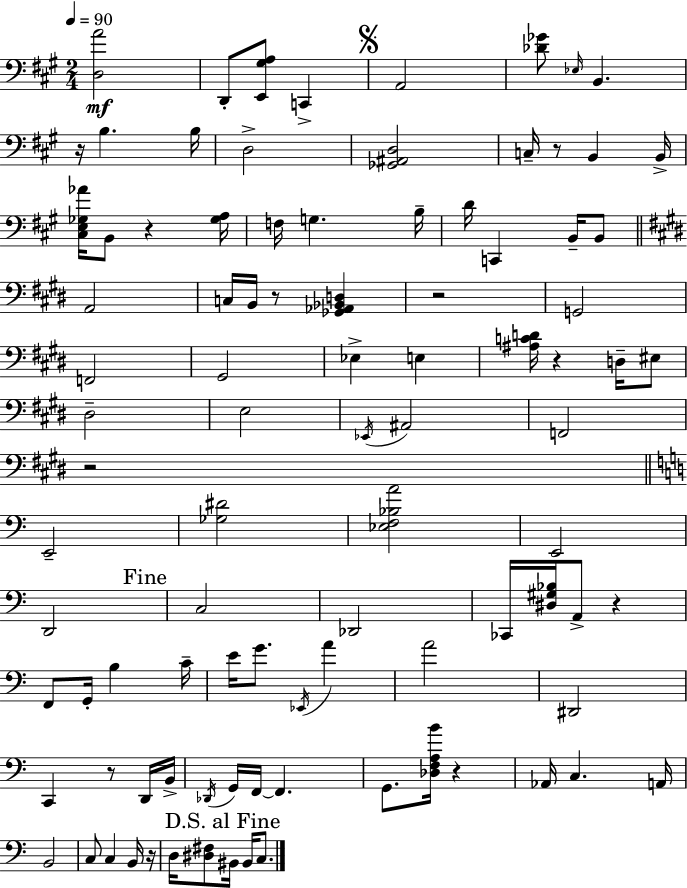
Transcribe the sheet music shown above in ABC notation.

X:1
T:
M:2/4
L:1/8
Q:1/4=90
K:A clef=bass
!mf![D,A]4 | .D,, [E,,G,A,] !accent!=C,,2 !segno!| A,,4 | [_D_G] {_E,/2} B,,3 |
z/2 B,3 B,/2 | !accent!D,4 | [_G,,^A,,D,]4 | !tenuto!=C,/2 z B,,2 !accent!B,,/2 |
[C,E,_G,_A]/2 B,, z2 [_G,=A,]/2 | =F,/2 =G,3 !tenuto!B,/2 | D/2 =C,,2 !tenuto!B,,/2 B,, ||
K:E clef=bass
A,,4 | =C,/2 B,,/2 z [_G,,_A,,_B,,=D,]2 | z4 | =G,,4 |
=F,,4 | G,,4 | !accent!_E,2 =E,2 | [^A,=C=D]/2 z2 !tenuto!=D,/2 ^E, |
!tenuto!D,4 | E,4 | {/_E,,/2} ^A,,4 | =F,,4 |
z4 ||
K:Am clef=bass
!tenuto!E,,4 | [_G,^D]4 | [_E,F,_B,A]4 | E,,4 |
D,,4 "^Fine"| C,4 | _D,,4 | _C,,/2 [^D,^G,_B,]/2 !accent!A,, z2 |
F,, .G,,/2 B,2 !tenuto!C/2 | E/2 G3/2 {/_E,,/2} A2 | A4 | ^D,,4 |
C,,2 z D,,/2 !accent!B,,/2 | {/_D,,/2} G,,/2 F,,/2- F,,3 | G,,3/2 [_D,F,A,B]/2 z2 | _A,,/2 C,3 =A,,/2 |
B,,4 | C, C,2 B,,/2 z/2 | D,/2 [^D,^F,] ^B,,/2 ^B,,/2 C,3/2 "^D.S. al Fine"|]